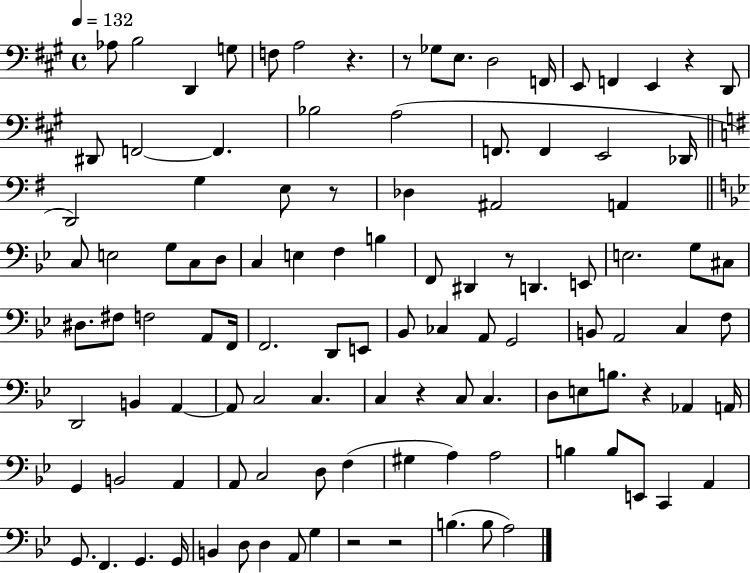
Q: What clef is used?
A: bass